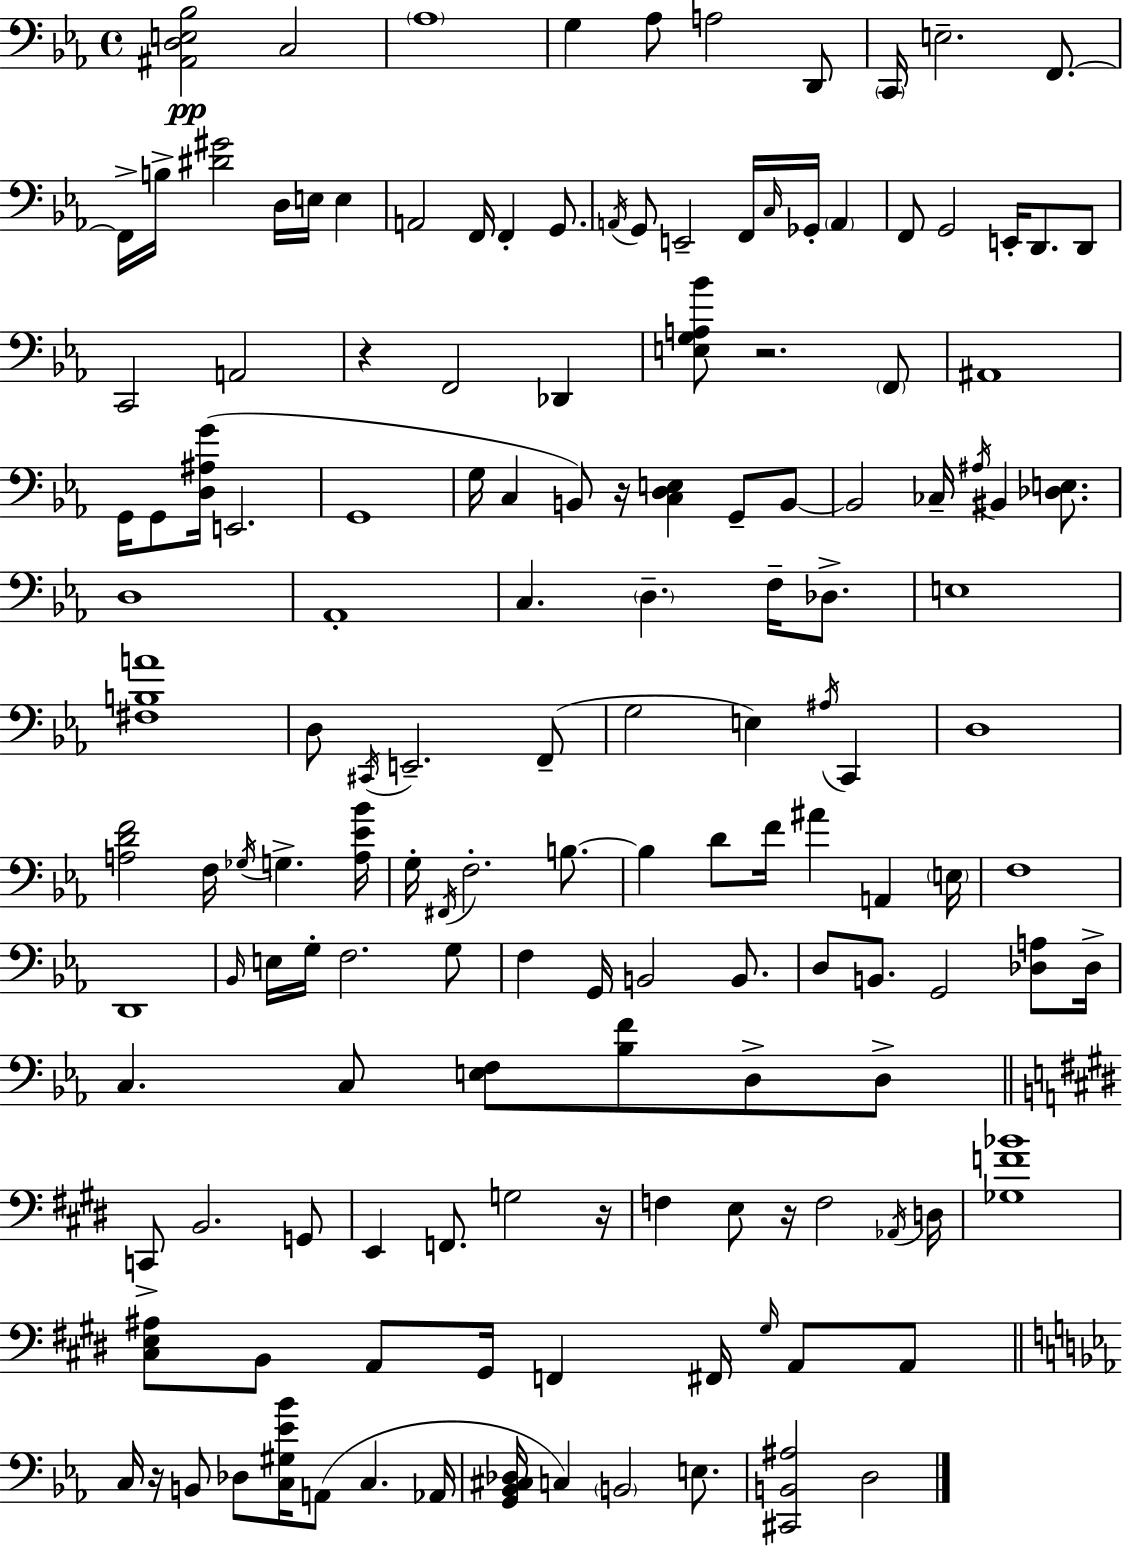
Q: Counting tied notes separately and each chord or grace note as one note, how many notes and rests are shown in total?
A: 149